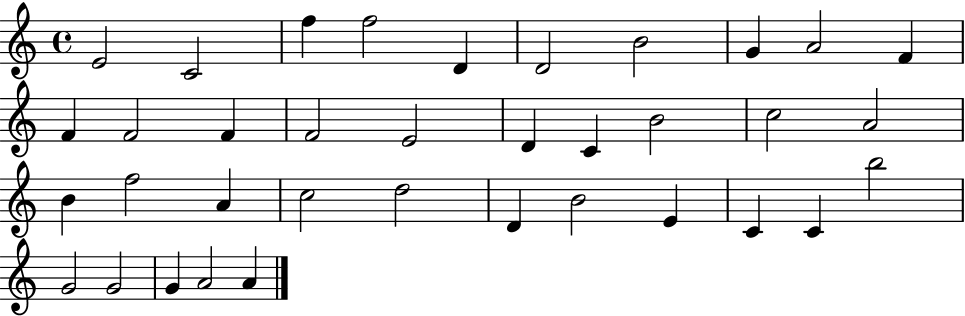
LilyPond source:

{
  \clef treble
  \time 4/4
  \defaultTimeSignature
  \key c \major
  e'2 c'2 | f''4 f''2 d'4 | d'2 b'2 | g'4 a'2 f'4 | \break f'4 f'2 f'4 | f'2 e'2 | d'4 c'4 b'2 | c''2 a'2 | \break b'4 f''2 a'4 | c''2 d''2 | d'4 b'2 e'4 | c'4 c'4 b''2 | \break g'2 g'2 | g'4 a'2 a'4 | \bar "|."
}